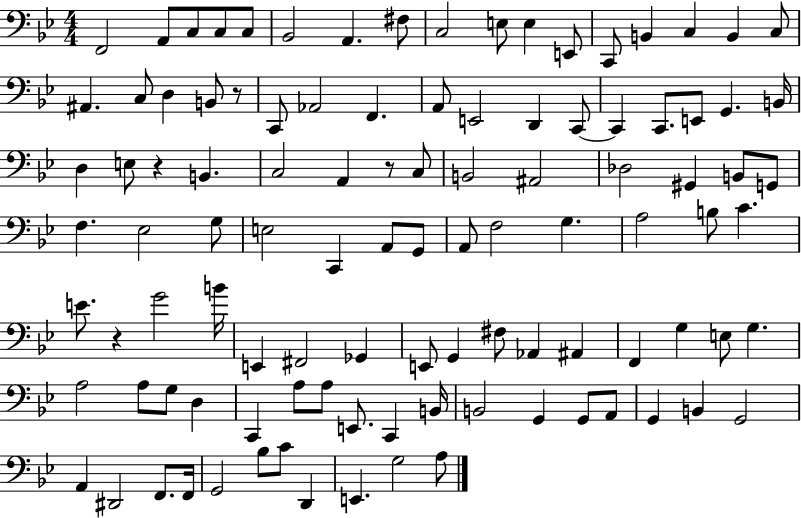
X:1
T:
M:4/4
L:1/8
K:Bb clef=bass
F,,4 A,, C, C, C, | B,,4 A,,3 ^F, | C,4 =E, =E,2 =E,, | C,, =B,,2 C,2 =B,,2 C, |
^A,,3 C, D,2 =B,, z | C,, _A,,4 F,,3 | A,, =E,,4 D,,2 C,,- | C,,2 C,,3/2 =E,, G,,3 =B,,/2 |
D,2 =E, z2 =B,,3 | C,4 A,,2 z C, | =B,,4 ^A,,4 | _D,4 ^G,,2 =B,, =G,, |
F,3 E,4 G, | =E,4 C,,2 A,, G,, | A,, F,4 G,3 | A,4 =B, C3 |
=E3/2 z2 G4 =B/2 | =E,,2 ^F,,4 _G,,2 | =E,, G,,2 ^F, _A,,2 ^A,,2 | F,,2 G,2 =E, G,3 |
A,4 A, G, D,2 | C,,2 A, A, =E,,3/2 C,,2 =B,,/2 | =B,,4 G,,2 G,, A,, | G,,2 =B,,2 G,,4 |
A,,2 ^D,,4 F,,3/2 F,,/2 | G,,4 B, C D,,2 | =E,,3 G,4 A, |]